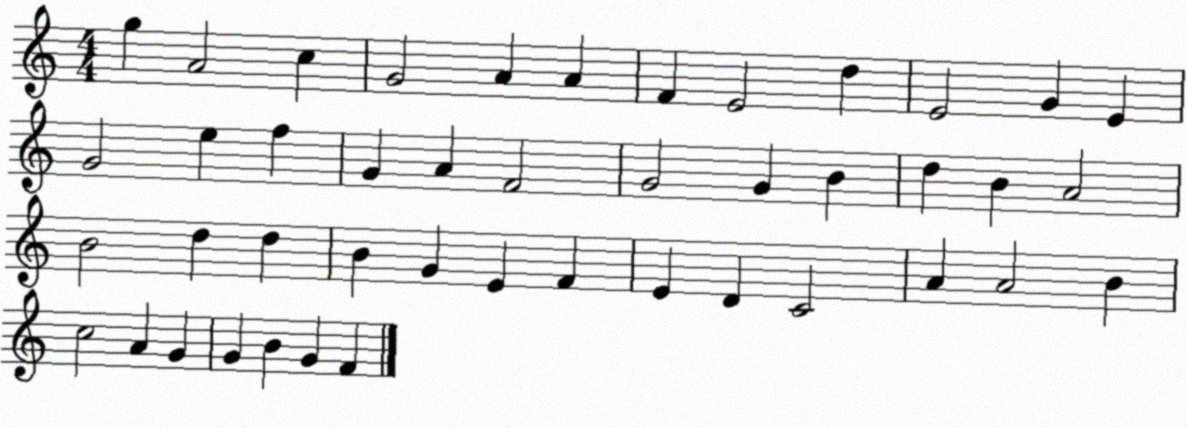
X:1
T:
M:4/4
L:1/8
K:C
g2 A4 c2 | G4 A2 A2 | F2 E4 d2 | E4 G2 E2 |
G4 e2 f2 | G2 A2 F4 | G4 G2 B2 | d2 B2 A4 |
B4 d2 d2 | B2 G2 E2 F2 | E2 D2 C4 | A2 A4 B2 |
c4 A2 G2 | G2 B2 G2 F2 |]